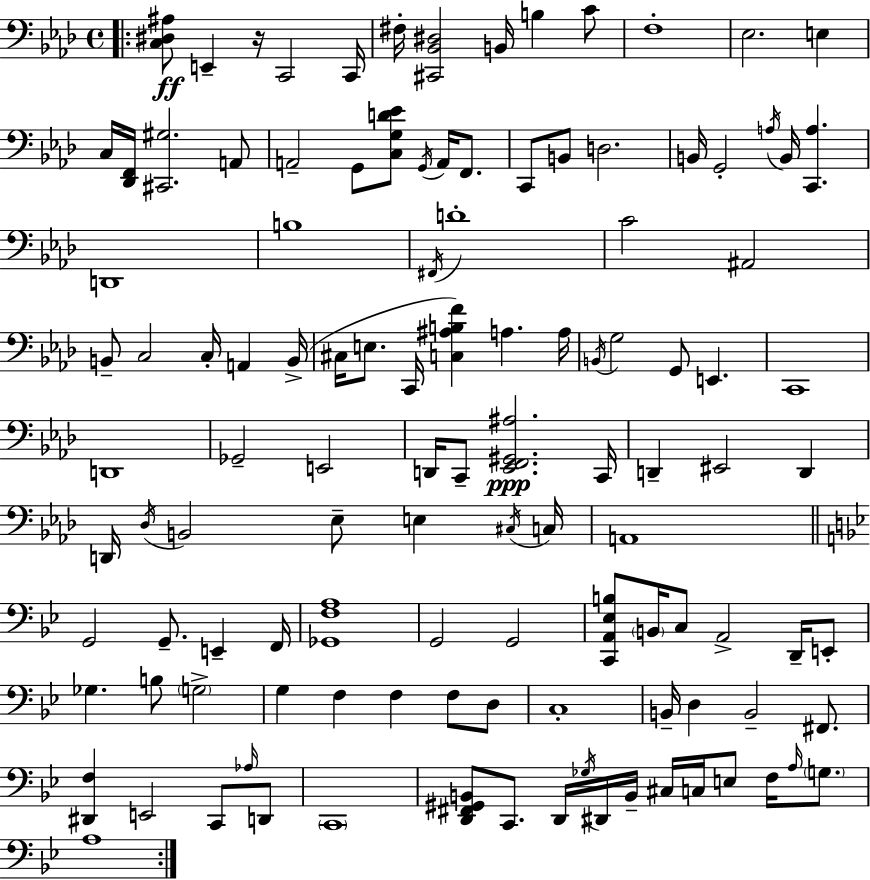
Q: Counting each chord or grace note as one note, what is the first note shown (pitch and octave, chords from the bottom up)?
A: [C3,D#3,A#3]